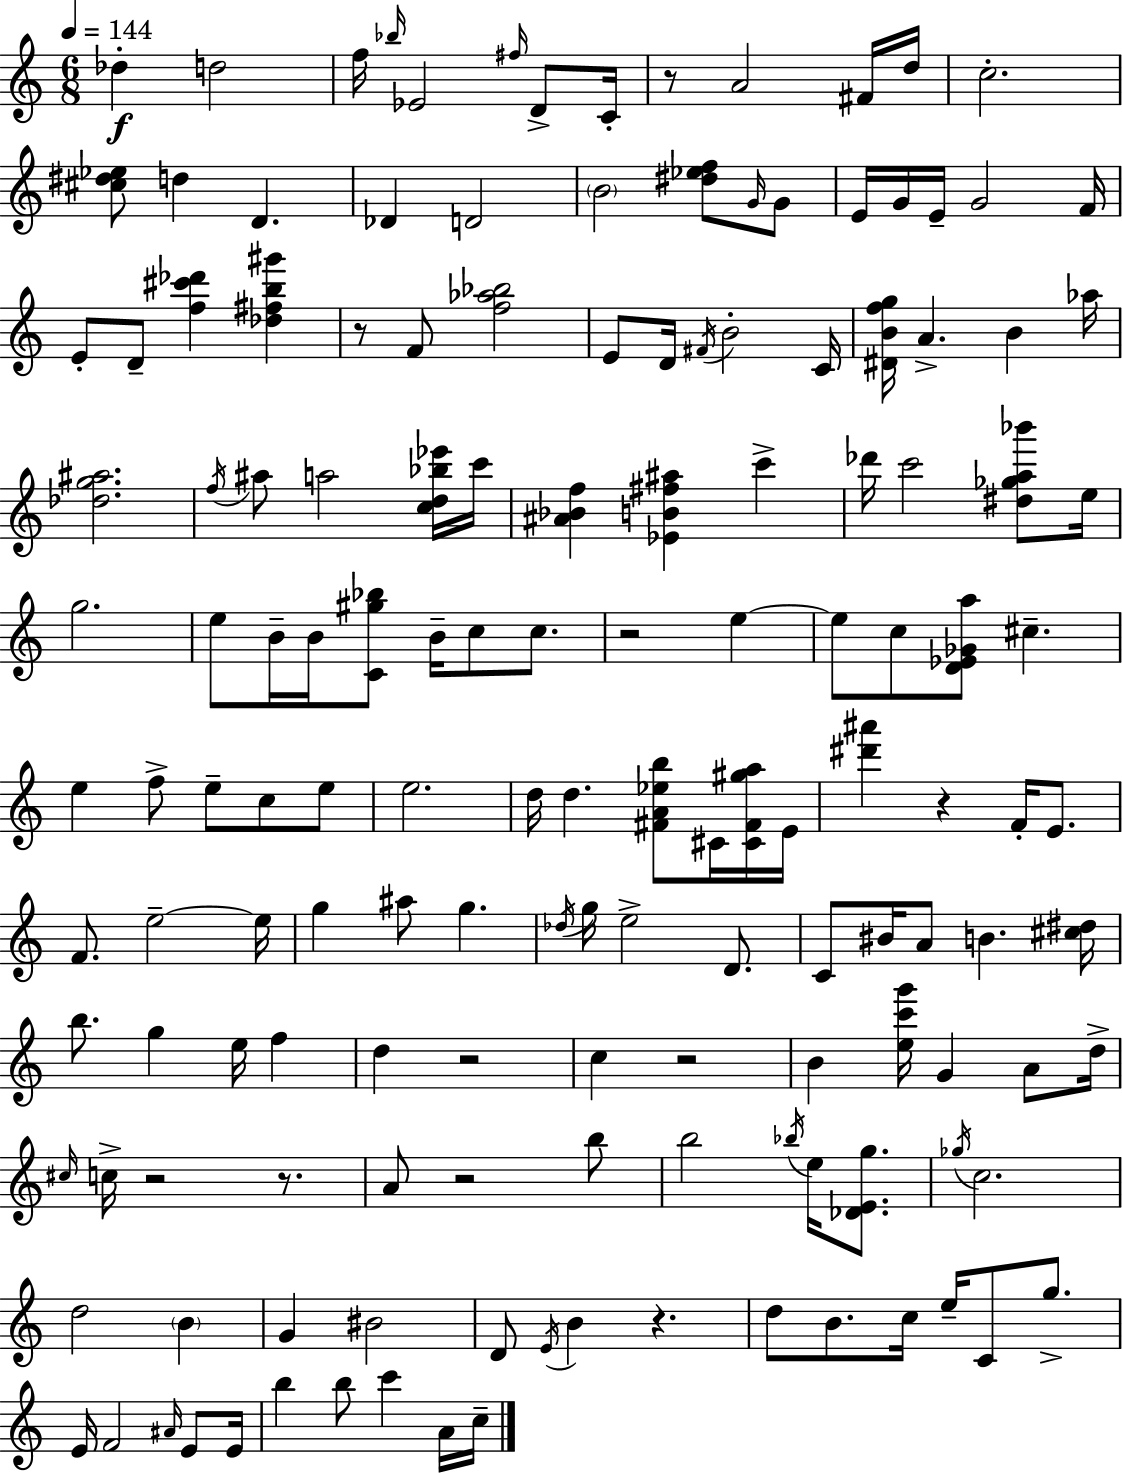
{
  \clef treble
  \numericTimeSignature
  \time 6/8
  \key c \major
  \tempo 4 = 144
  des''4-.\f d''2 | f''16 \grace { bes''16 } ees'2 \grace { fis''16 } d'8-> c'16-. | r8 a'2 fis'16 d''16 | c''2.-. | \break <cis'' dis'' ees''>8 d''4 d'4. | des'4 d'2 | \parenthesize b'2 <dis'' ees'' f''>8 \grace { g'16 } g'8 | e'16 g'16 e'16-- g'2 f'16 | \break e'8-. d'8-- <f'' cis''' des'''>4 <des'' fis'' b'' gis'''>4 | r8 f'8 <f'' aes'' bes''>2 | e'8 d'16 \acciaccatura { fis'16 } b'2-. c'16 | <dis' b' f'' g''>16 a'4.-> b'4 aes''16 | \break <des'' g'' ais''>2. | \acciaccatura { f''16 } ais''8 a''2 <c'' d'' bes'' ees'''>16 c'''16 | <ais' bes' f''>4 <ees' b' fis'' ais''>4 c'''4-> | des'''16 c'''2 <dis'' ges'' a'' bes'''>8 e''16 | \break g''2. | e''8 b'16-- b'16 <c' gis'' bes''>8 b'16-- c''8 c''8. | r2 e''4~ | e''8 c''8 <d' ees' ges' a''>8 cis''4.-- | \break e''4 f''8-> e''8-- c''8 e''8 | e''2. | d''16 d''4. <fis' a' ees'' b''>8 cis'16 <cis' fis' gis'' a''>16 e'16 | <dis''' ais'''>4 r4 f'16-. e'8. | \break f'8. e''2--~ e''16 | g''4 ais''8 g''4. | \acciaccatura { des''16 } g''16 e''2-> d'8. | c'8 bis'16 a'8 b'4. <cis'' dis''>16 | \break b''8. g''4 e''16 f''4 | d''4 r2 | c''4 r2 | b'4 <e'' c''' g'''>16 g'4 a'8 d''16-> | \break \grace { cis''16 } c''16-> r2 r8. | a'8 r2 b''8 | b''2 \acciaccatura { bes''16 } e''16 <des' e' g''>8. | \acciaccatura { ges''16 } c''2. | \break d''2 \parenthesize b'4 | g'4 bis'2 | d'8 \acciaccatura { e'16 } b'4 r4. | d''8 b'8. c''16 e''16-- c'8 g''8.-> | \break e'16 f'2 \grace { ais'16 } e'8 e'16 | b''4 b''8 c'''4 a'16 c''16-- | \bar "|."
}